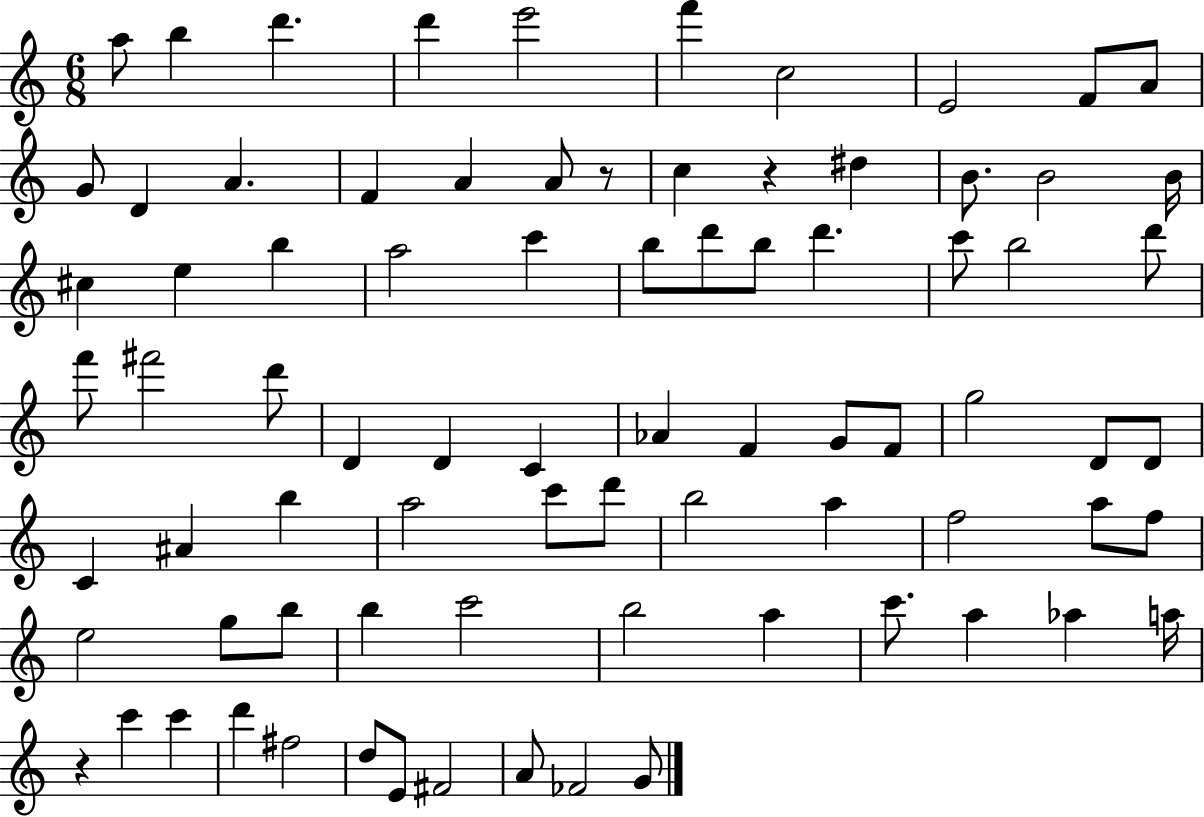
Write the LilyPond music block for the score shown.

{
  \clef treble
  \numericTimeSignature
  \time 6/8
  \key c \major
  a''8 b''4 d'''4. | d'''4 e'''2 | f'''4 c''2 | e'2 f'8 a'8 | \break g'8 d'4 a'4. | f'4 a'4 a'8 r8 | c''4 r4 dis''4 | b'8. b'2 b'16 | \break cis''4 e''4 b''4 | a''2 c'''4 | b''8 d'''8 b''8 d'''4. | c'''8 b''2 d'''8 | \break f'''8 fis'''2 d'''8 | d'4 d'4 c'4 | aes'4 f'4 g'8 f'8 | g''2 d'8 d'8 | \break c'4 ais'4 b''4 | a''2 c'''8 d'''8 | b''2 a''4 | f''2 a''8 f''8 | \break e''2 g''8 b''8 | b''4 c'''2 | b''2 a''4 | c'''8. a''4 aes''4 a''16 | \break r4 c'''4 c'''4 | d'''4 fis''2 | d''8 e'8 fis'2 | a'8 fes'2 g'8 | \break \bar "|."
}